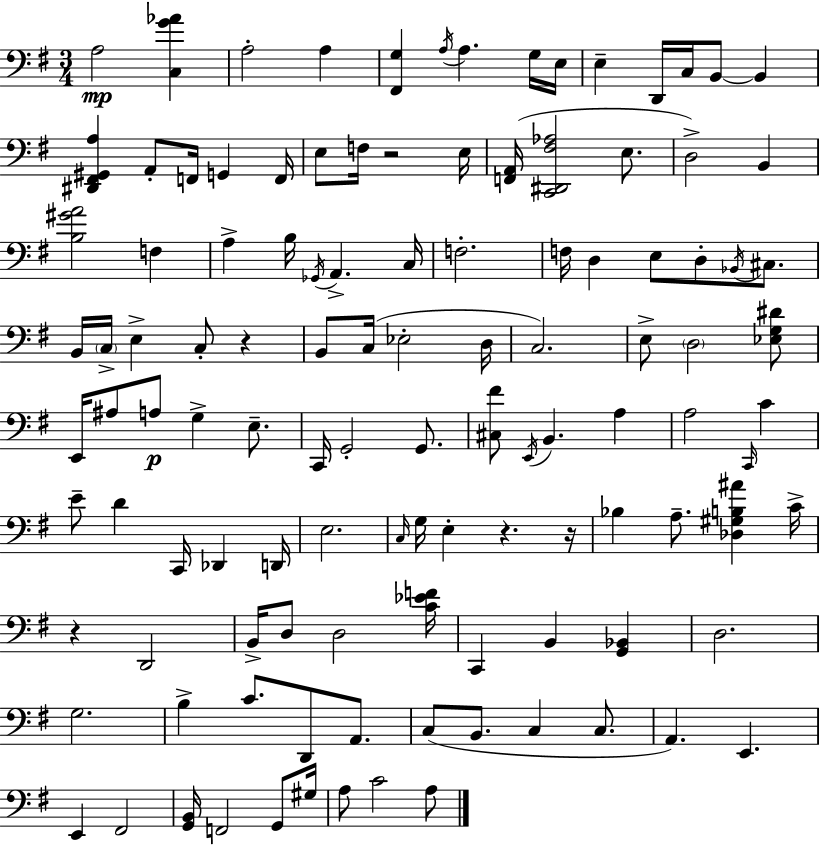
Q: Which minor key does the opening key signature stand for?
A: E minor